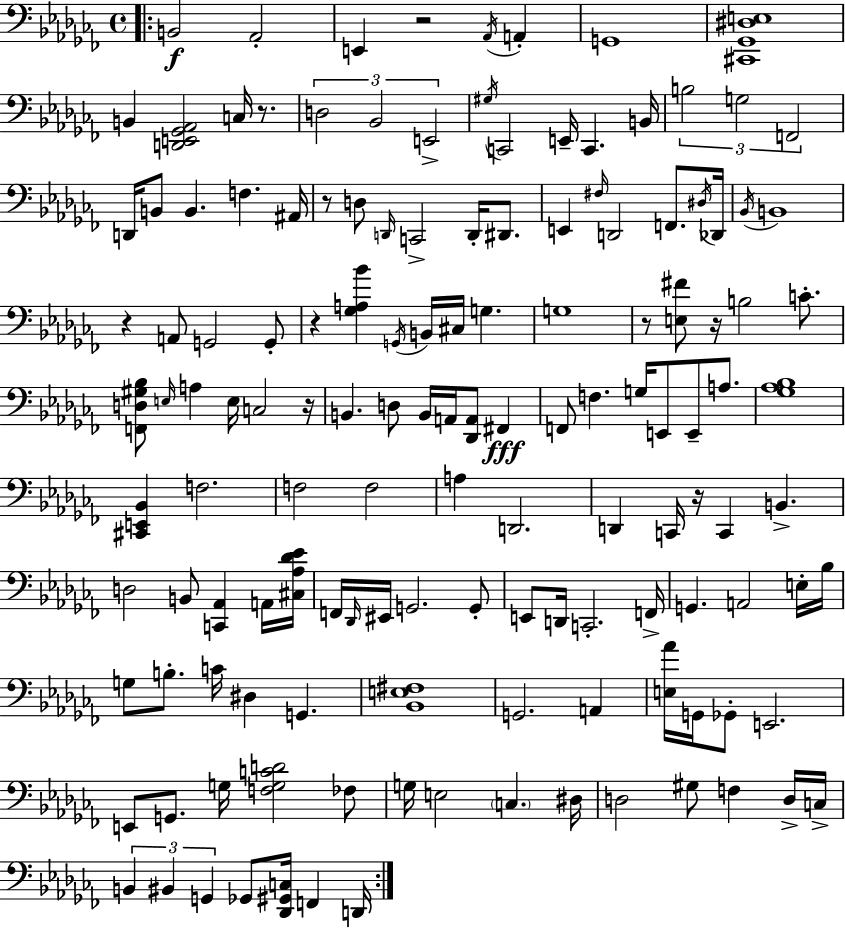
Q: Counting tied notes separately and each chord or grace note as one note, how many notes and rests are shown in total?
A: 139